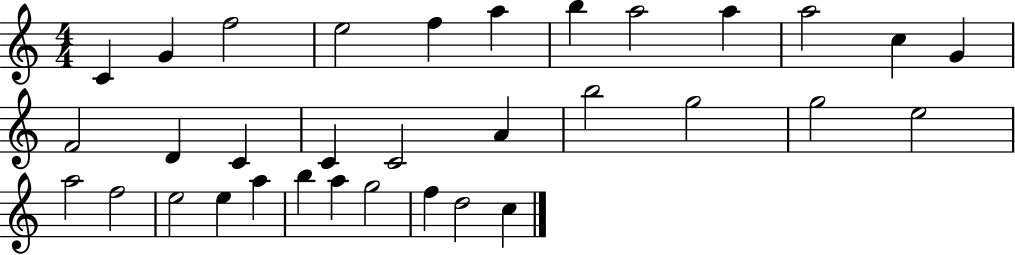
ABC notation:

X:1
T:
M:4/4
L:1/8
K:C
C2 G2 f4 | e4 f2 a2 | b2 a4 a2 | a4 c2 G2 |
F4 D2 C2 | C2 C4 A2 | b4 g4 | g4 e4 |
a4 f4 | e4 e2 a2 | b2 a2 g4 | f2 d4 c2 |]